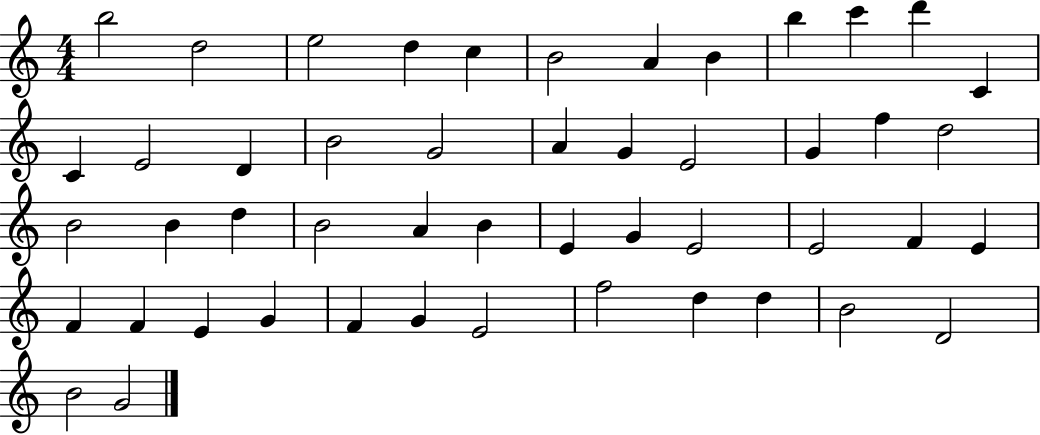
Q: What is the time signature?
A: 4/4